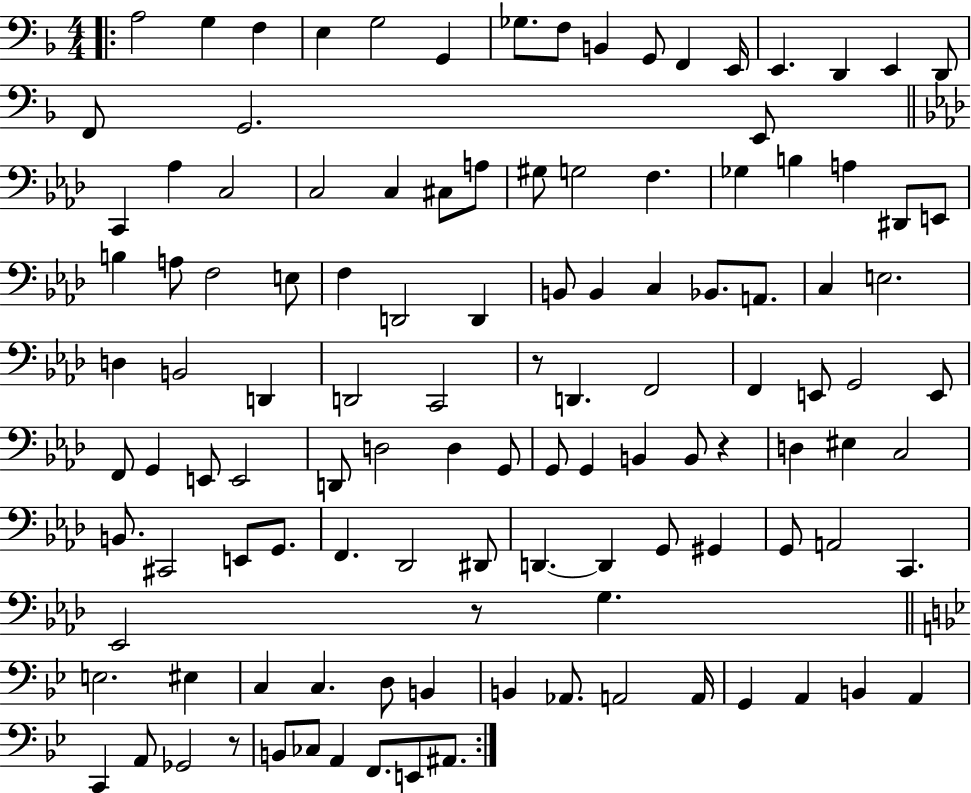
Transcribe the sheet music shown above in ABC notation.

X:1
T:
M:4/4
L:1/8
K:F clef=bass
|: A,4 G,2 F,2 | E,2 G,4 G,,2 | _G,3/2 F, =B,,2 =G,, F,,2 E,,/2 | E,,3 D,,2 E,,2 D,, |
F,, G,,6 E,, ||
K:Ab clef=bass
C,,2 A,2 C,4 | C,4 C,2 ^C, =A, | ^G, =G,4 F,3 | _G,2 =B,2 =A,2 ^D,, =E,, |
=B,2 =A, F,4 =E, | F,2 =D,,4 =D,,2 | =B,, =B,,2 C,2 _B,,3/2 =A,,3/2 | C,2 =E,6 |
=D,2 =B,,4 =D,,2 | =D,,4 C,,4 | z =D,,3 F,,4 | F,,2 =E,, G,,4 =E,, |
F,, G,,2 =E,, =E,,4 | =D,, =D,4 =D,2 G,, | G,, G,,2 =B,,2 =B,, z2 | =D,2 ^E,2 C,4 |
=B,,3/2 ^C,,4 =E,, G,,3/2 | F,,3 D,,4 ^D,, | =D,,3- =D,,2 G,, ^G,,2 | G,, =A,,4 C,,3 |
E,,4 z G,3 ||
K:Bb clef=bass
=E,6 ^E,2 | C,2 C,3 D, =B,,2 | =B,,2 _A,,3/2 =A,,4 =A,,/2 | G,,2 A,,2 =B,,2 A,,2 |
C,,2 A,, _G,,4 z | =B,, _C, A,,2 F,,3/2 =E,, ^A,,3/2 :|